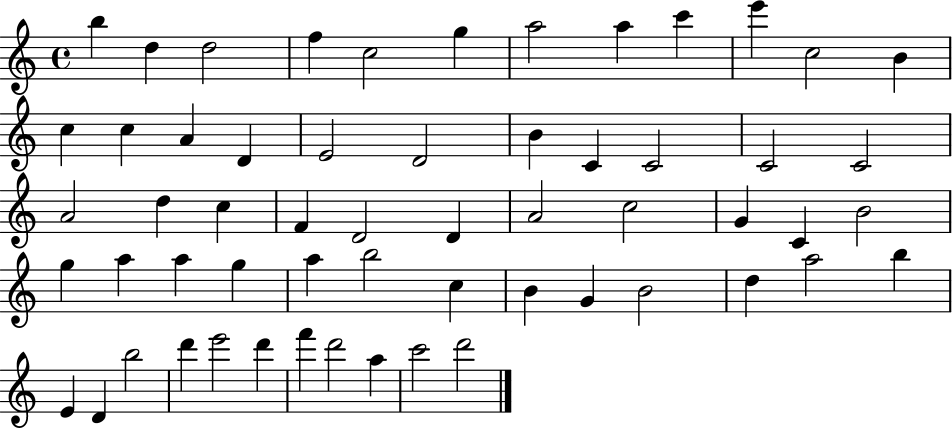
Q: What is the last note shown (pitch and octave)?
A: D6